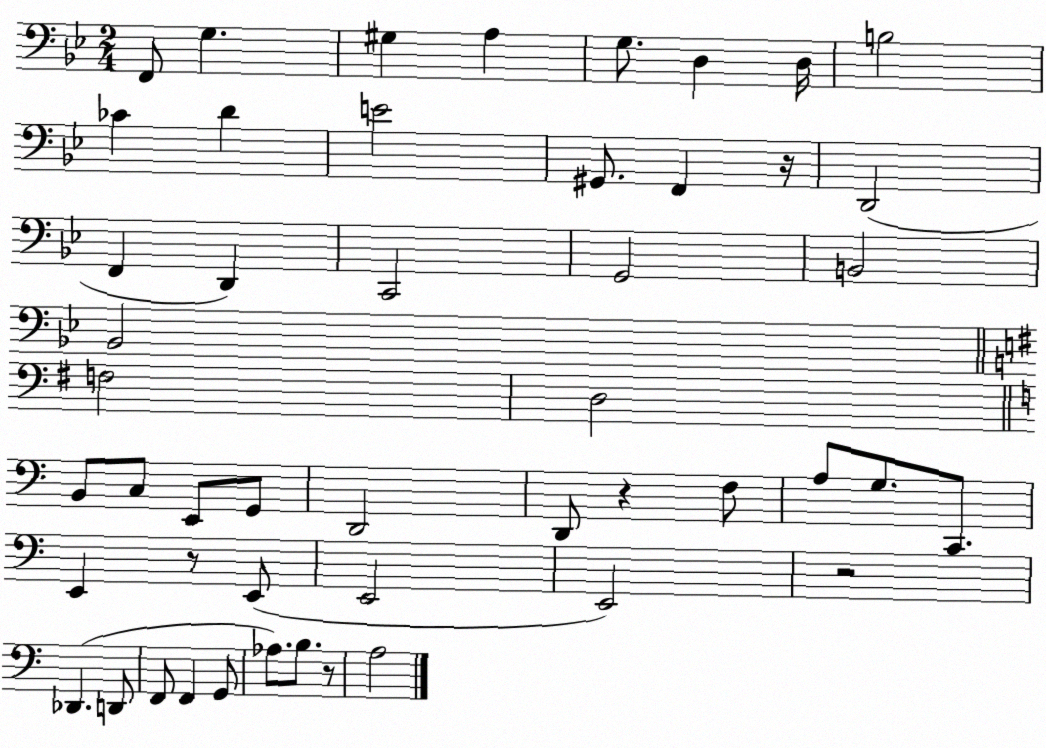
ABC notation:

X:1
T:
M:2/4
L:1/8
K:Bb clef=bass
F,, G,3 | ^G,2 A,2 | G,3/2 D,2 D,/2 | =B,4 |
_C2 D2 | =E4 | ^G,,3/2 F,,2 z/2 | (D,,4 |
F,,2 D,,2) | C,,4 | G,,4 | =B,,4 |
B,,4 ||
K:G clef=bass
=F,4 | D,4 ||
K:C clef=bass
B,, C, E,, G,, | D,,4 | D,, z2 F, | A, G,3/2 C,,3/2 |
E,,2 z (E,, | E,,4 | E,,4) | z4 |
(_D,,3 =D,, | F,, F,,2 G,, | _A,3/2) B,3/2 z | A,4 |]